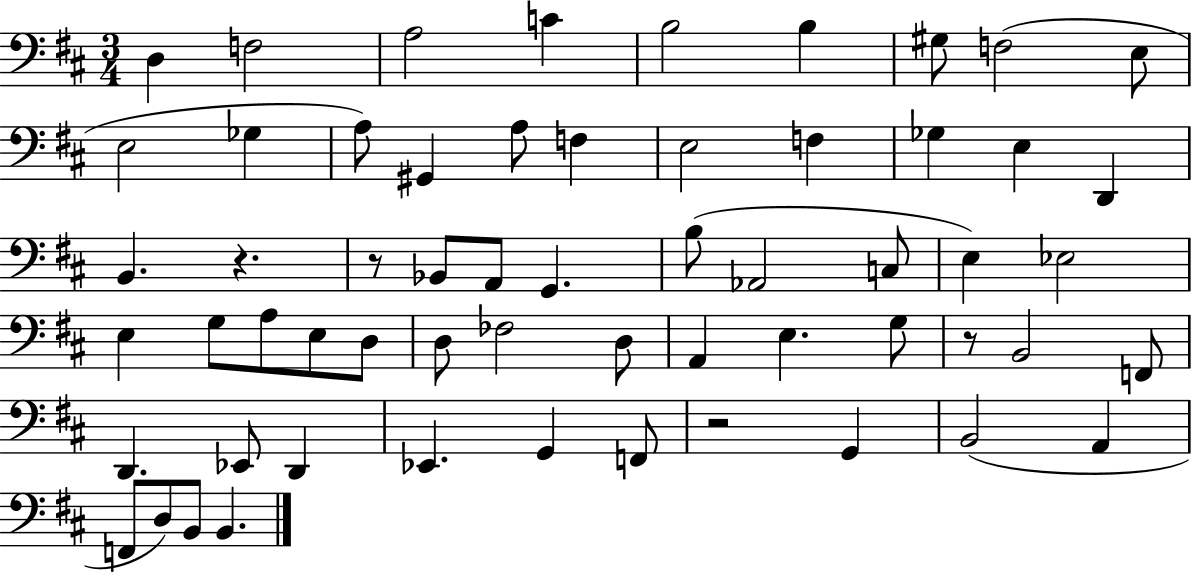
X:1
T:
M:3/4
L:1/8
K:D clef=bass
D,2 =F,4 | A,4 =C2 | B,4 B,2 | ^G, (=F,4 E, |
E,4 _G,2 | A,) ^G,,2 A, =F,2 | E,4 =F,2 | _G,2 E,2 D,,2 |
B,,3 z3 | z _B,, A,, G,,3 | (B, _A,,4 =C, | E,2) _E,4 |
E,2 G, A, E, D, | D, _F,4 D, | A,,2 E,3 G, | z B,,4 =F,, |
D,,3 _E,, D,,2 | _E,,3 G,,2 =F,, | z4 G,,2 | (B,,4 A,,2 |
=F,, D,) B,, B,,3 |]